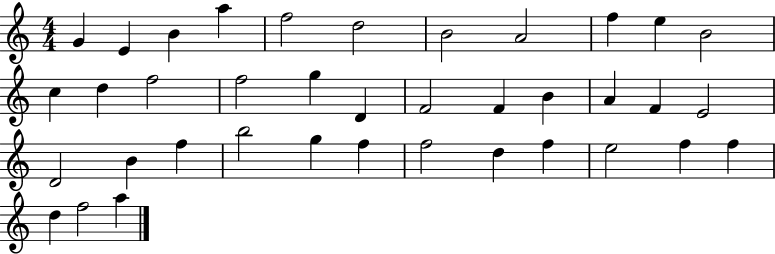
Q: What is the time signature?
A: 4/4